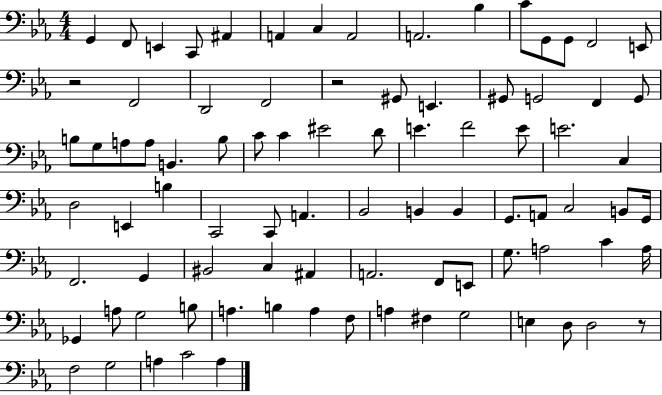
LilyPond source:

{
  \clef bass
  \numericTimeSignature
  \time 4/4
  \key ees \major
  g,4 f,8 e,4 c,8 ais,4 | a,4 c4 a,2 | a,2. bes4 | c'8 g,8 g,8 f,2 e,8 | \break r2 f,2 | d,2 f,2 | r2 gis,8 e,4. | gis,8 g,2 f,4 g,8 | \break b8 g8 a8 a8 b,4. b8 | c'8 c'4 eis'2 d'8 | e'4. f'2 e'8 | e'2. c4 | \break d2 e,4 b4 | c,2 c,8 a,4. | bes,2 b,4 b,4 | g,8. a,8 c2 b,8 g,16 | \break f,2. g,4 | bis,2 c4 ais,4 | a,2. f,8 e,8 | g8. a2 c'4 a16 | \break ges,4 a8 g2 b8 | a4. b4 a4 f8 | a4 fis4 g2 | e4 d8 d2 r8 | \break f2 g2 | a4 c'2 a4 | \bar "|."
}